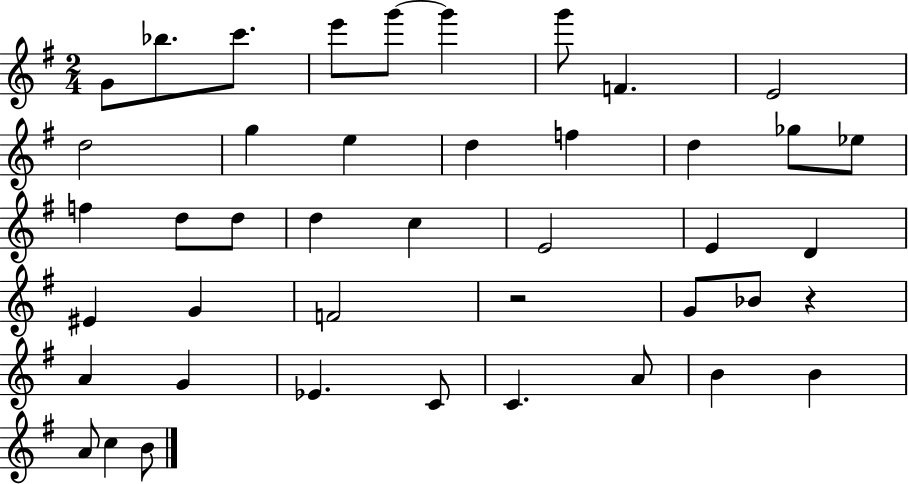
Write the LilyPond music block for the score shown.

{
  \clef treble
  \numericTimeSignature
  \time 2/4
  \key g \major
  g'8 bes''8. c'''8. | e'''8 g'''8~ g'''4 | g'''8 f'4. | e'2 | \break d''2 | g''4 e''4 | d''4 f''4 | d''4 ges''8 ees''8 | \break f''4 d''8 d''8 | d''4 c''4 | e'2 | e'4 d'4 | \break eis'4 g'4 | f'2 | r2 | g'8 bes'8 r4 | \break a'4 g'4 | ees'4. c'8 | c'4. a'8 | b'4 b'4 | \break a'8 c''4 b'8 | \bar "|."
}